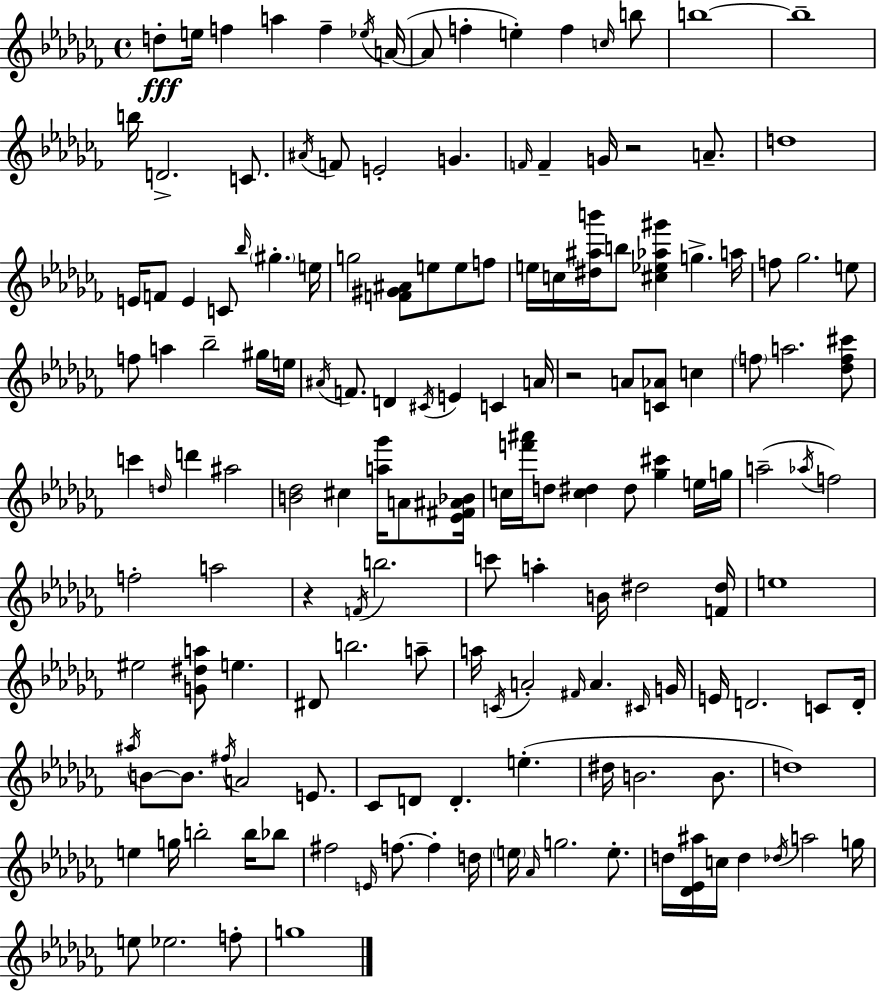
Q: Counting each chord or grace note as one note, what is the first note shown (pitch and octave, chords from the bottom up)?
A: D5